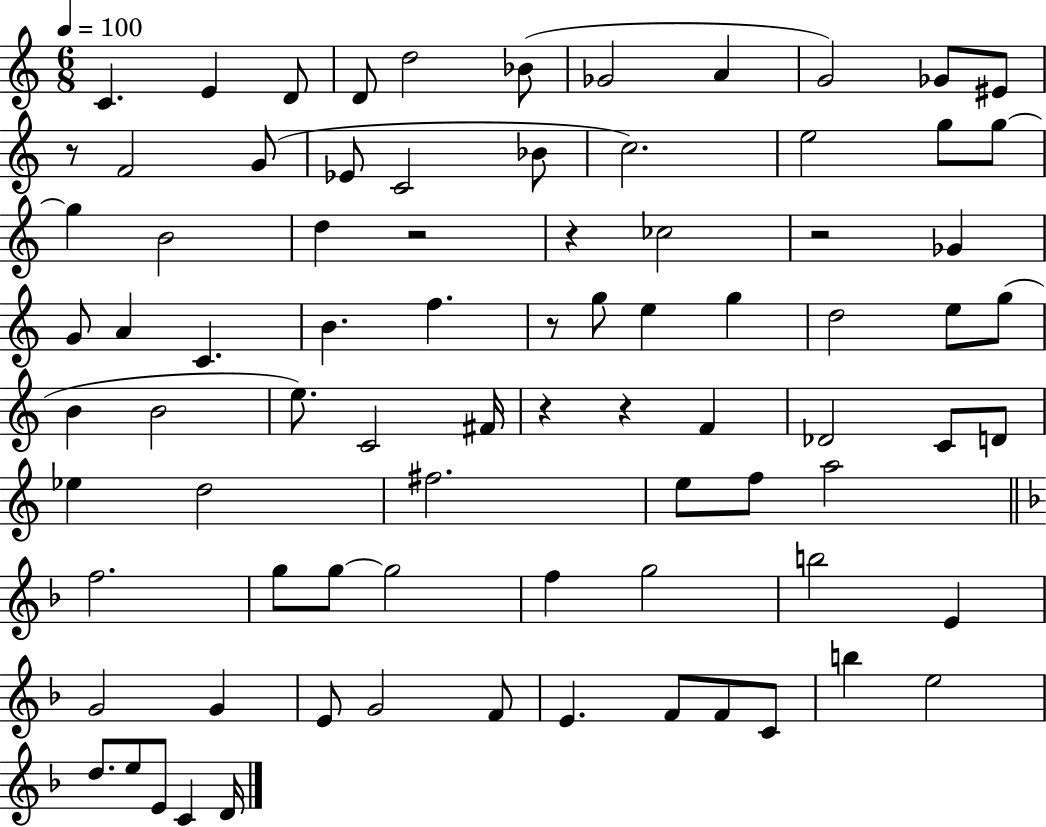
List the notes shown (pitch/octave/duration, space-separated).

C4/q. E4/q D4/e D4/e D5/h Bb4/e Gb4/h A4/q G4/h Gb4/e E#4/e R/e F4/h G4/e Eb4/e C4/h Bb4/e C5/h. E5/h G5/e G5/e G5/q B4/h D5/q R/h R/q Cb5/h R/h Gb4/q G4/e A4/q C4/q. B4/q. F5/q. R/e G5/e E5/q G5/q D5/h E5/e G5/e B4/q B4/h E5/e. C4/h F#4/s R/q R/q F4/q Db4/h C4/e D4/e Eb5/q D5/h F#5/h. E5/e F5/e A5/h F5/h. G5/e G5/e G5/h F5/q G5/h B5/h E4/q G4/h G4/q E4/e G4/h F4/e E4/q. F4/e F4/e C4/e B5/q E5/h D5/e. E5/e E4/e C4/q D4/s